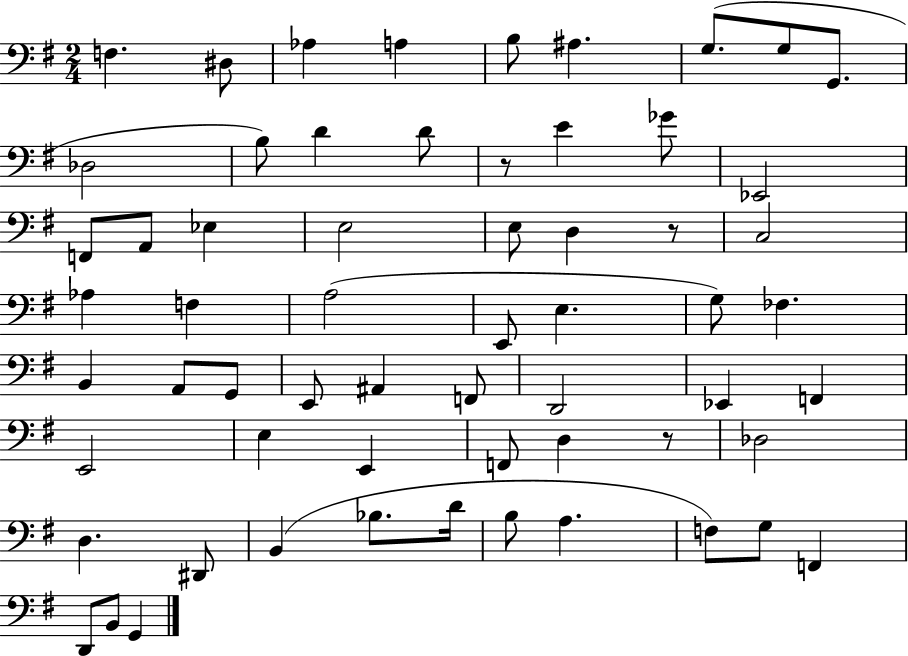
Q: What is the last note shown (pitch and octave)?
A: G2